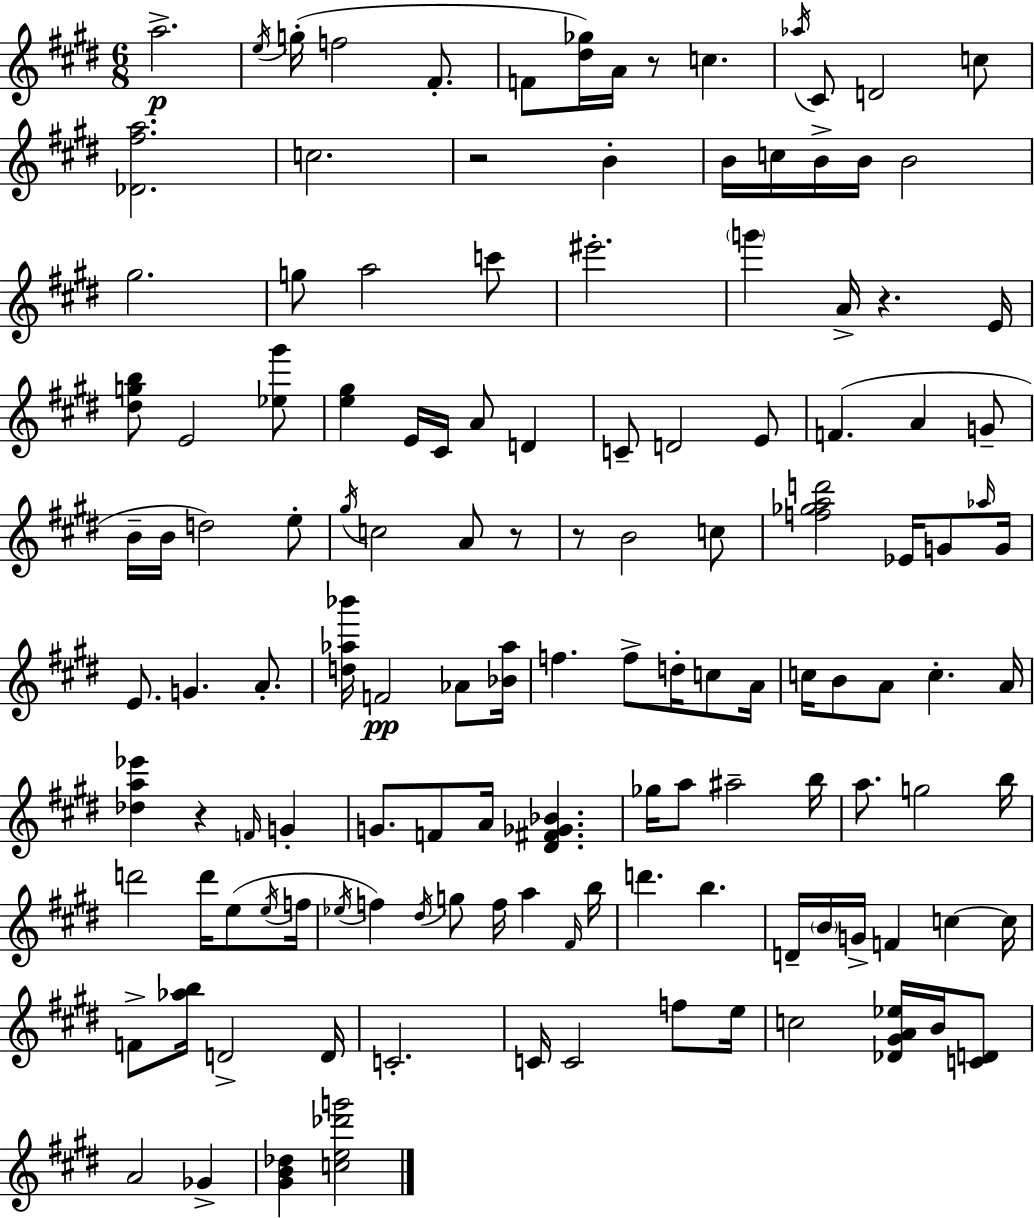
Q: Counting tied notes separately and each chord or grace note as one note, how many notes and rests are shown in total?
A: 132